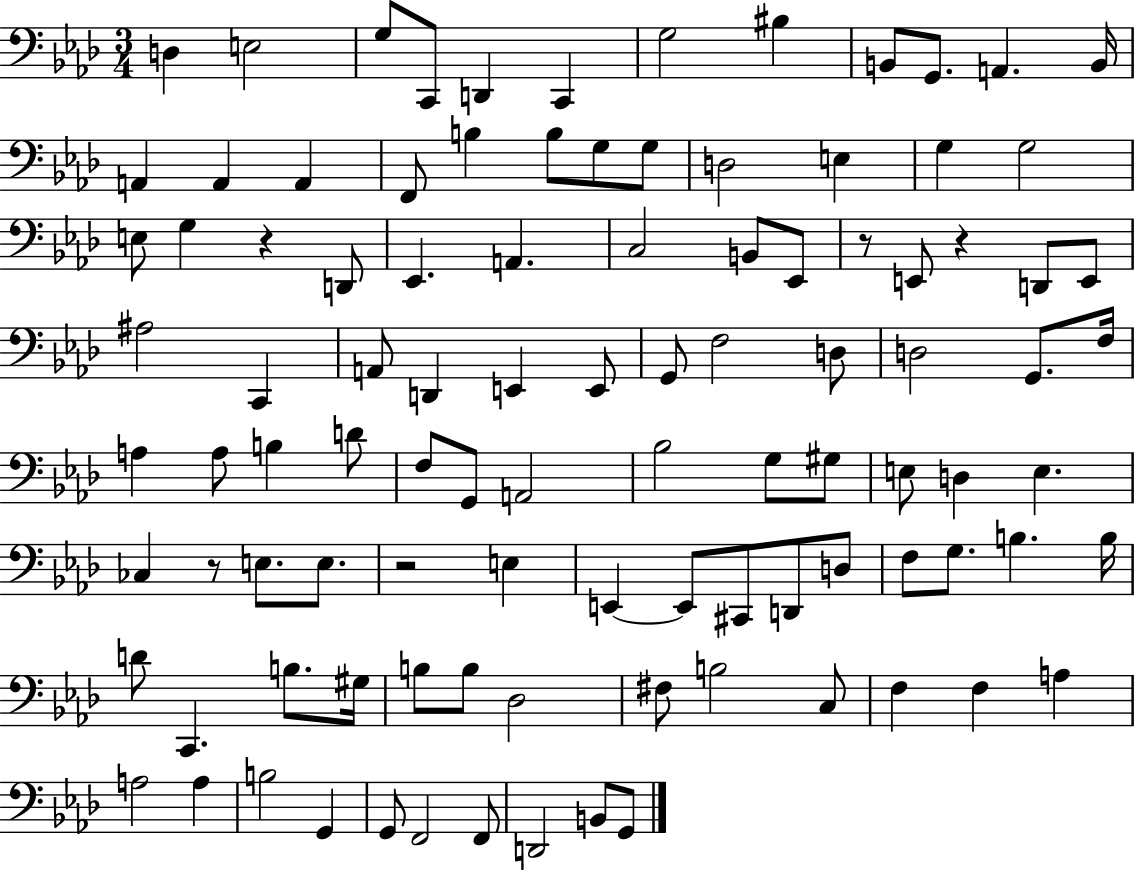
D3/q E3/h G3/e C2/e D2/q C2/q G3/h B#3/q B2/e G2/e. A2/q. B2/s A2/q A2/q A2/q F2/e B3/q B3/e G3/e G3/e D3/h E3/q G3/q G3/h E3/e G3/q R/q D2/e Eb2/q. A2/q. C3/h B2/e Eb2/e R/e E2/e R/q D2/e E2/e A#3/h C2/q A2/e D2/q E2/q E2/e G2/e F3/h D3/e D3/h G2/e. F3/s A3/q A3/e B3/q D4/e F3/e G2/e A2/h Bb3/h G3/e G#3/e E3/e D3/q E3/q. Cb3/q R/e E3/e. E3/e. R/h E3/q E2/q E2/e C#2/e D2/e D3/e F3/e G3/e. B3/q. B3/s D4/e C2/q. B3/e. G#3/s B3/e B3/e Db3/h F#3/e B3/h C3/e F3/q F3/q A3/q A3/h A3/q B3/h G2/q G2/e F2/h F2/e D2/h B2/e G2/e